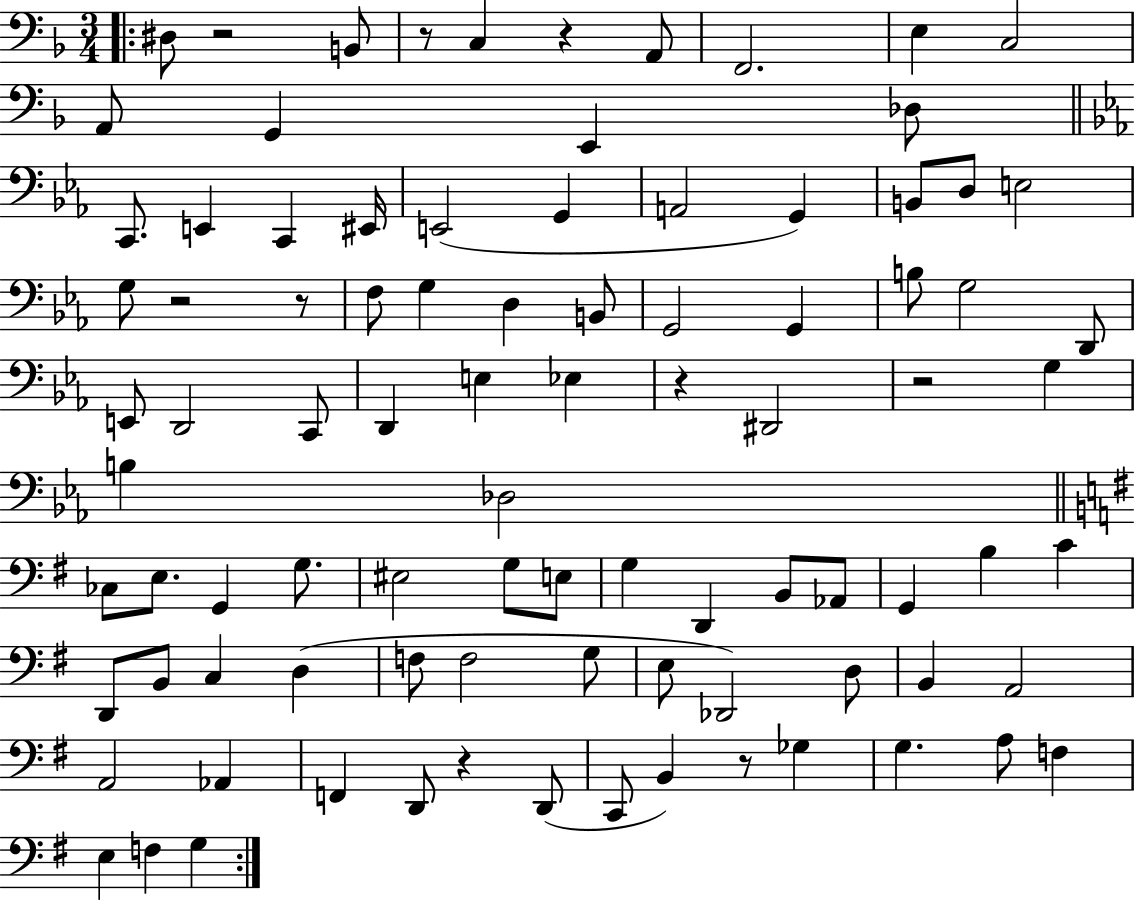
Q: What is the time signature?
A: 3/4